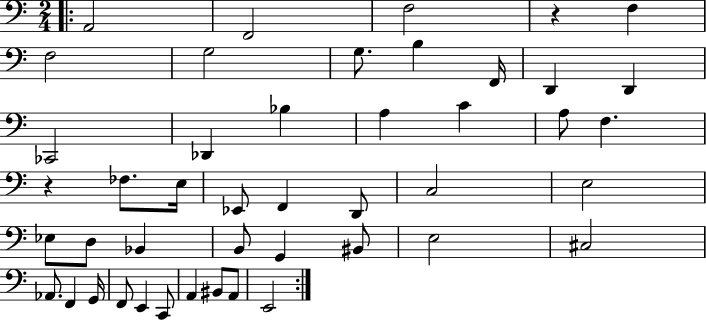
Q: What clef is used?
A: bass